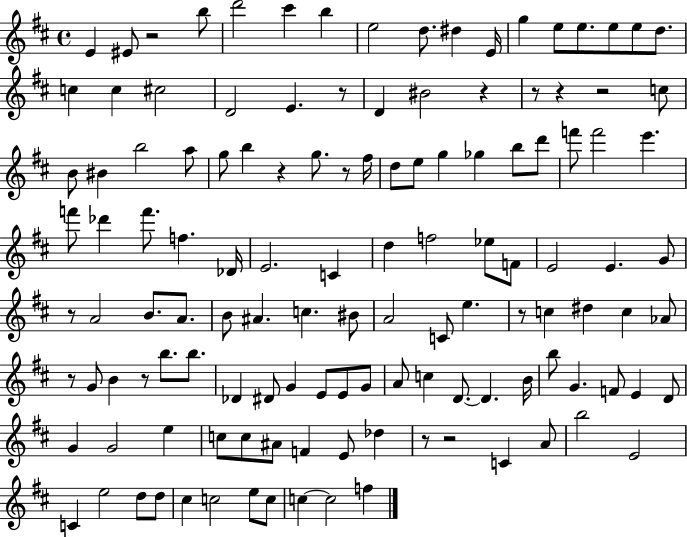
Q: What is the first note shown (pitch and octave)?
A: E4